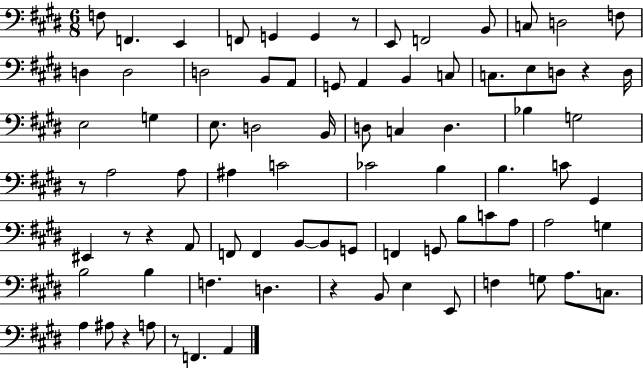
{
  \clef bass
  \numericTimeSignature
  \time 6/8
  \key e \major
  f8 f,4. e,4 | f,8 g,4 g,4 r8 | e,8 f,2 b,8 | c8 d2 f8 | \break d4 d2 | d2 b,8 a,8 | g,8 a,4 b,4 c8 | c8. e8 d8 r4 d16 | \break e2 g4 | e8. d2 b,16 | d8 c4 d4. | bes4 g2 | \break r8 a2 a8 | ais4 c'2 | ces'2 b4 | b4. c'8 gis,4 | \break eis,4 r8 r4 a,8 | f,8 f,4 b,8~ b,8 g,8 | f,4 g,8 b8 c'8 a8 | a2 g4 | \break b2 b4 | f4. d4. | r4 b,8 e4 e,8 | f4 g8 a8. c8. | \break a4 ais8 r4 a8 | r8 f,4. a,4 | \bar "|."
}